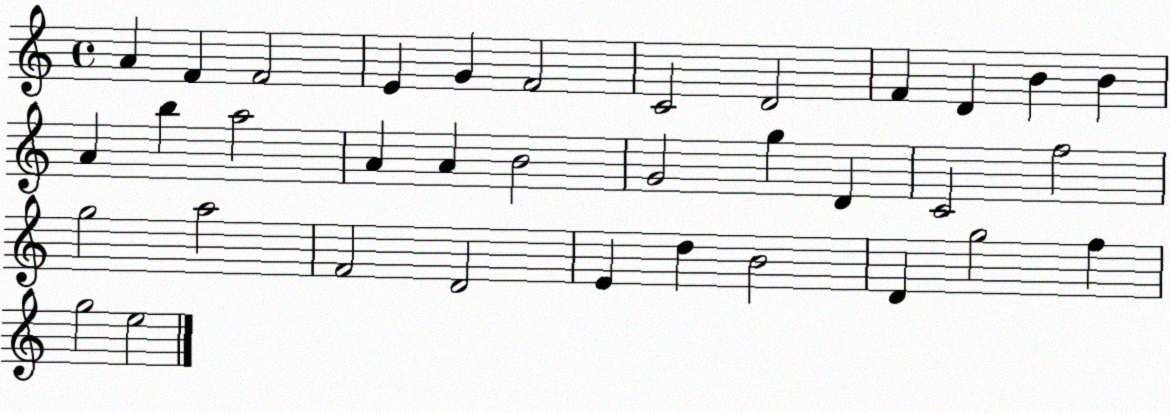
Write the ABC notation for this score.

X:1
T:
M:C
L:1/8
K:C
A2 F2 F4 | E2 G2 F4 | C4 D4 | F2 D2 B2 B2 |
A2 b2 a4 | A2 A2 B4 | G4 g2 D2 | C4 f4 |
g4 a4 | F4 D4 | E2 d2 B4 | D2 g4 f2 |
g4 e4 |]